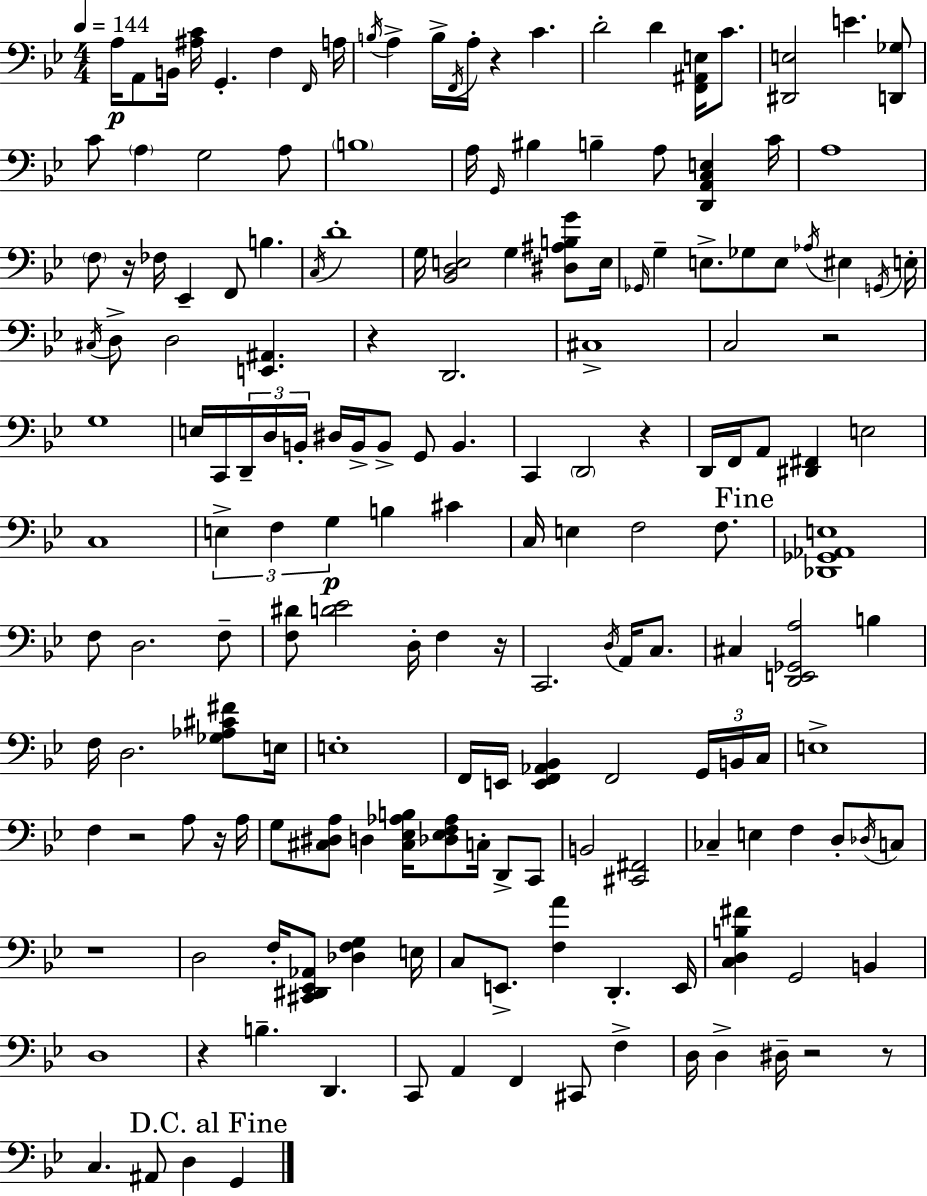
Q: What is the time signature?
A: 4/4